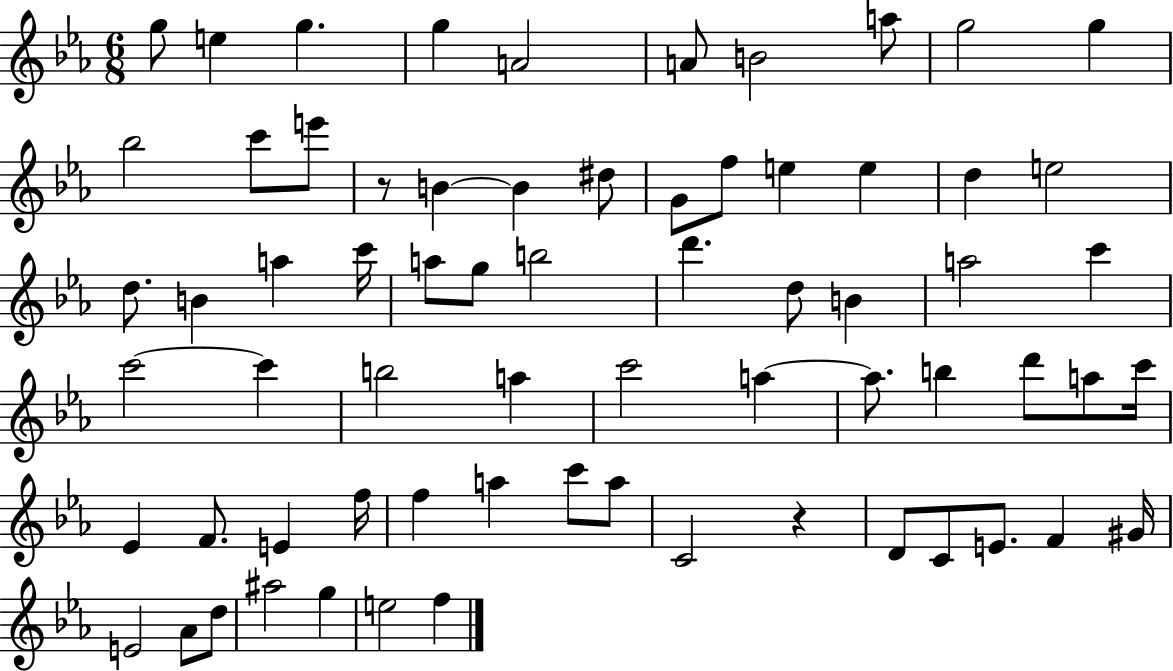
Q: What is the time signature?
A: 6/8